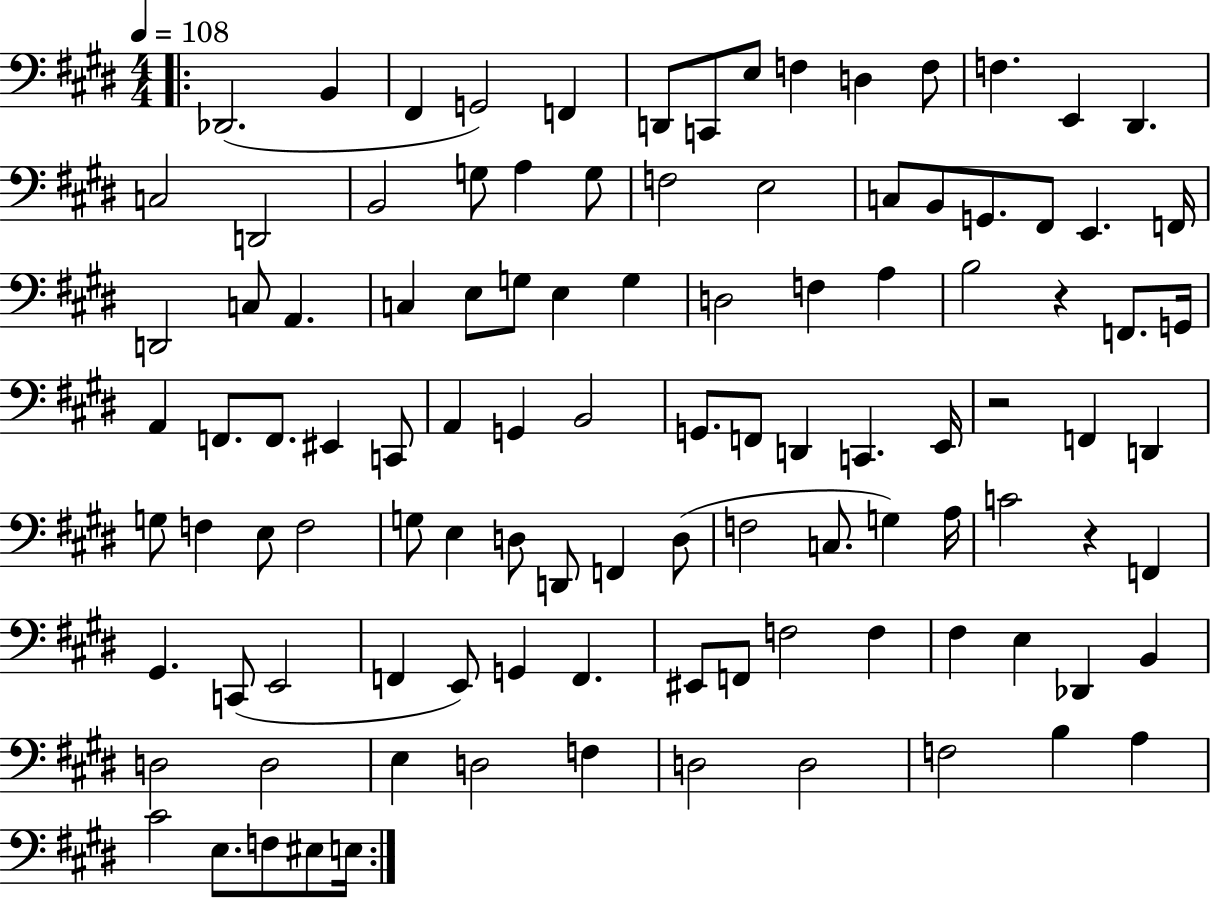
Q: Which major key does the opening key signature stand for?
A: E major